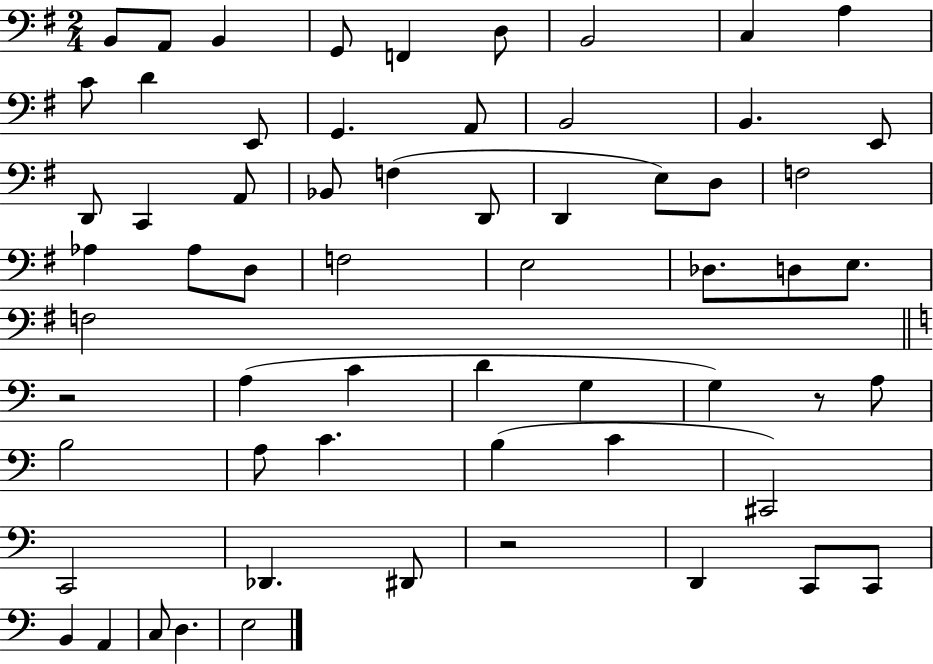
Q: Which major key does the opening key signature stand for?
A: G major